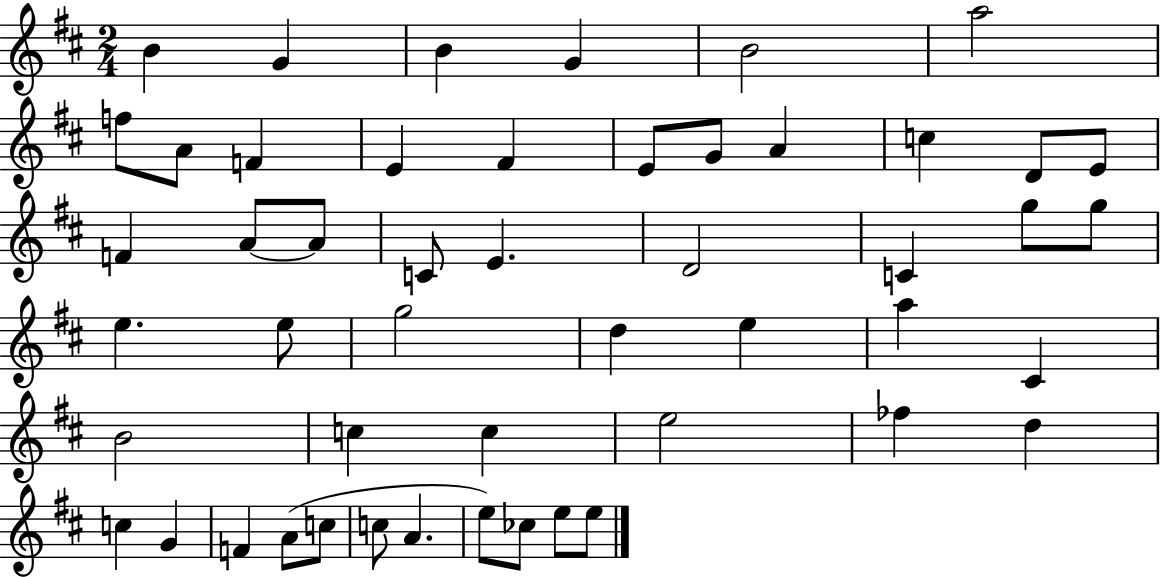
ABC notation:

X:1
T:
M:2/4
L:1/8
K:D
B2 G2 | B2 G2 | B4 | a4 |
=f A =F2 | E2 F2 | E G A2 | =c2 D E |
=F2 A- A | =C E3 | D4 | =C2 g g |
e3 e | g4 | d2 e2 | a2 C2 |
B4 | =c2 =c2 | e4 | _f2 d2 |
=c2 G2 | =F2 (A =c | =c A3 | e) _c e e |]